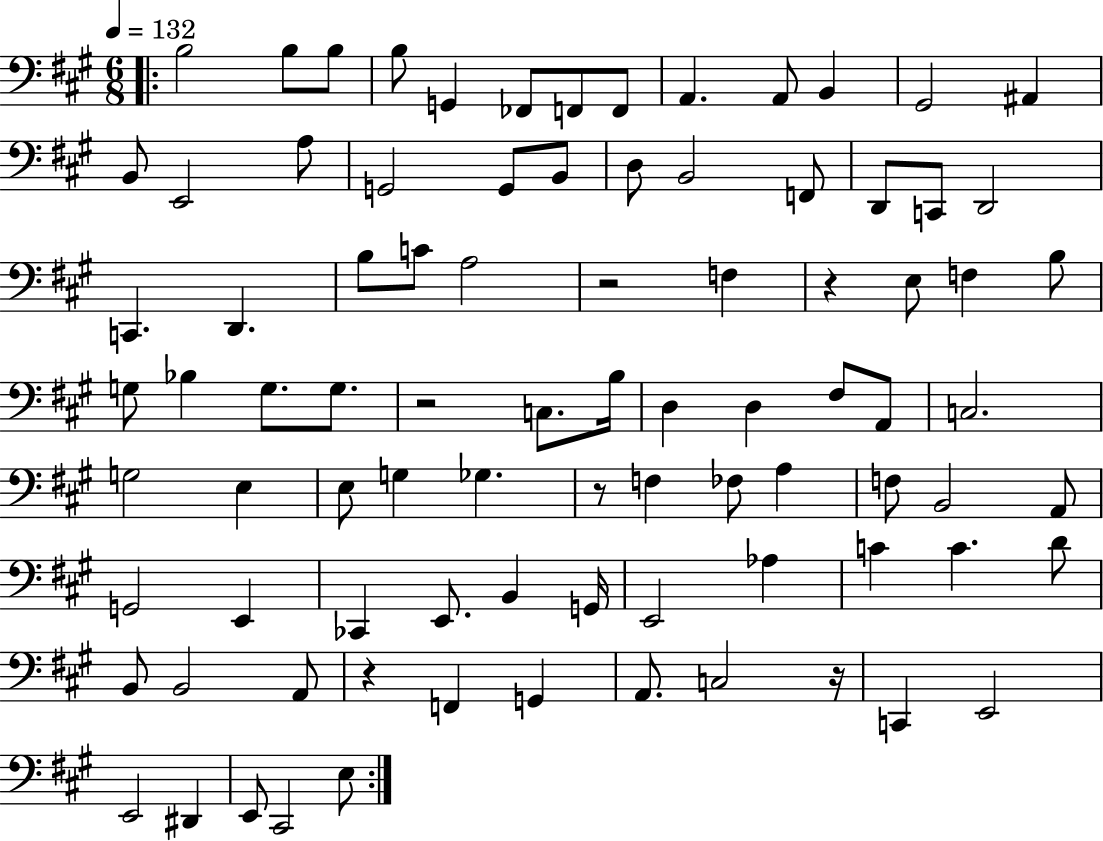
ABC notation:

X:1
T:
M:6/8
L:1/8
Q:1/4=132
K:A clef=bass
|: B,4 B, B, | B, =G,,2 _F,, =F,, =F,, | A,,3 A,, B,,2 | G,,4 ^A,,2 |
B,, E,,4 A, | =G,,4 =G,, B,, | D, B,,4 =F,, | D,, =C,, D,,4 |
=C,,3 D,,3 | B, =C A,4 | z4 =F,2 | z2 E, =F,2 B, |
=G, _B,2 =G,3/2 =G,3/2 | z4 =C,3/2 B,/2 | D,2 D,2 F, A,, | =C,6 |
=G,4 E,2 | E, =G,2 _G,3 | z =F,2 _F, A,2 | =F, B,,4 A,, |
=G,,4 E,,2 | _C,,2 E,,3/2 B,,2 =G,,/2 | E,,4 _A,2 | =C2 =C3 D |
B,, B,,4 A,, | z2 =F,,2 =G,,2 | A,,3/2 =C,4 z/2 | =C,,2 E,,4 |
E,,4 ^D,,2 | E,, C,,4 E, :|